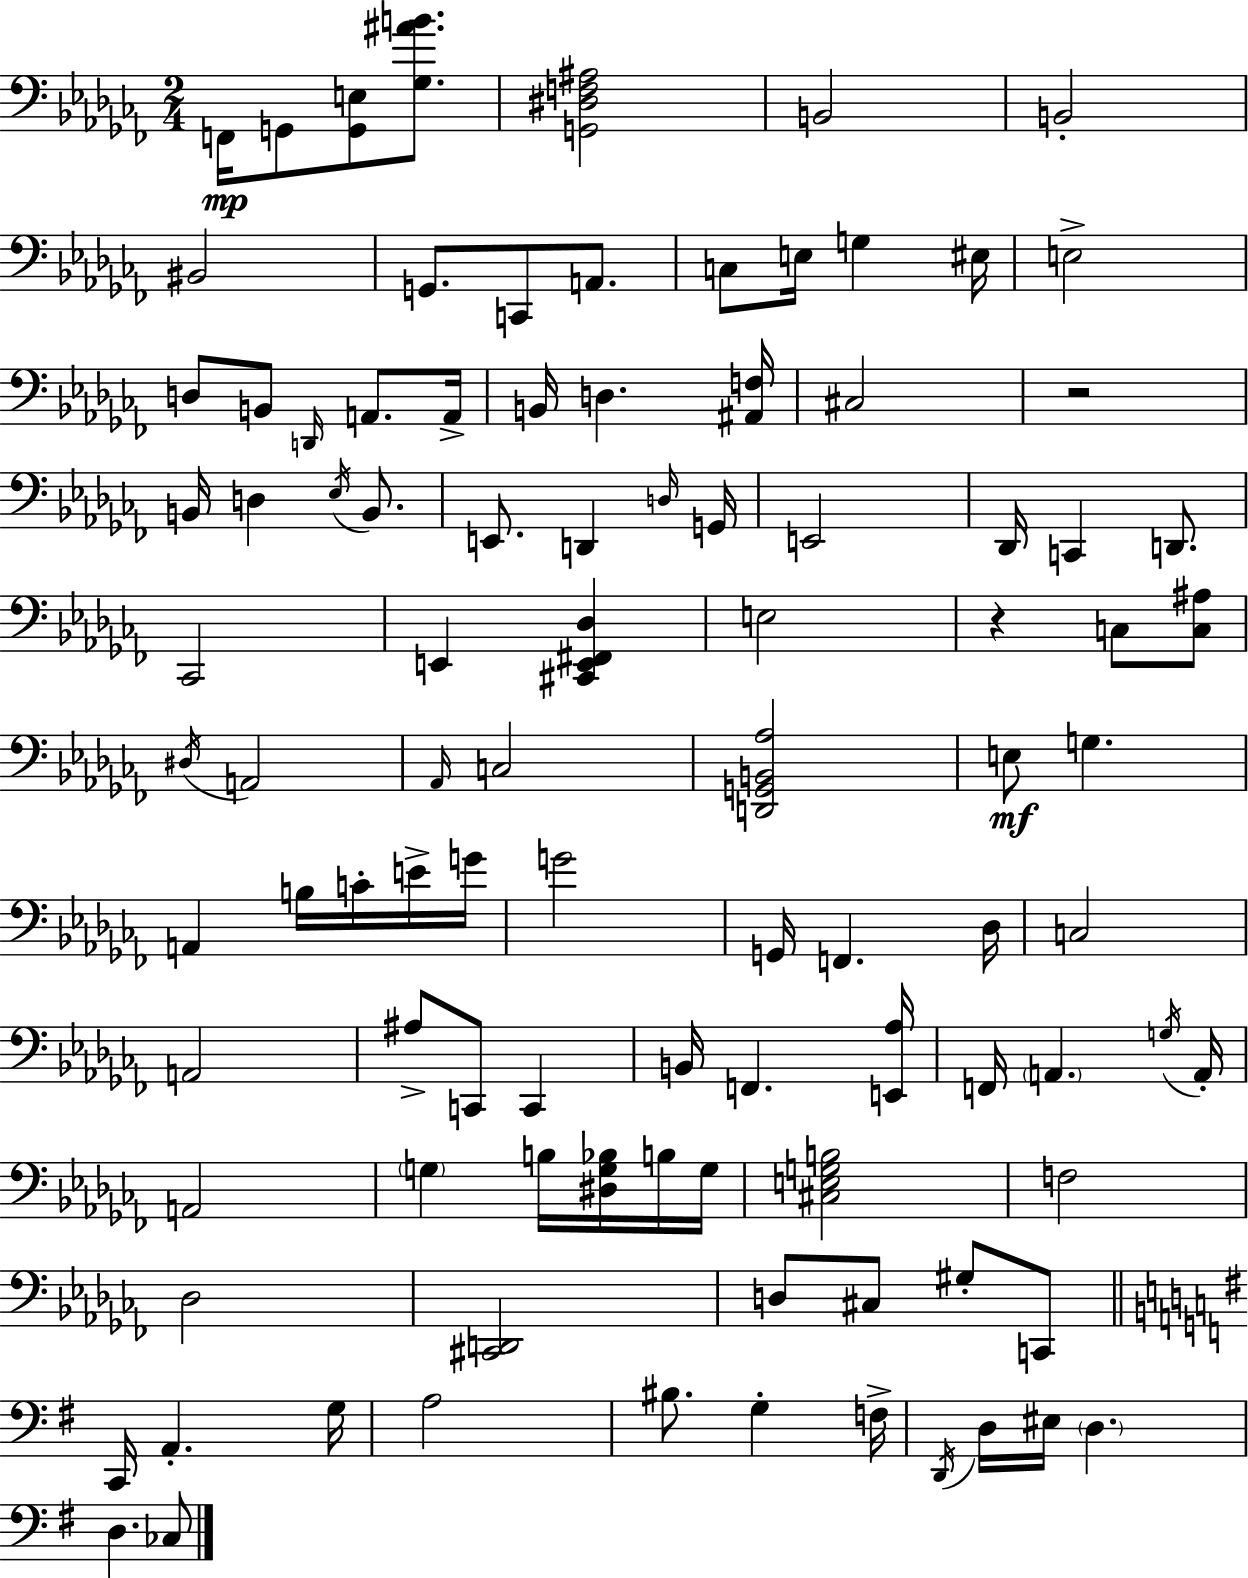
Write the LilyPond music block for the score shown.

{
  \clef bass
  \numericTimeSignature
  \time 2/4
  \key aes \minor
  f,16\mp g,8 <g, e>8 <ges ais' b'>8. | <g, dis f ais>2 | b,2 | b,2-. | \break bis,2 | g,8. c,8 a,8. | c8 e16 g4 eis16 | e2-> | \break d8 b,8 \grace { d,16 } a,8. a,16-> | b,16 d4. <ais, f>16 | cis2 | r2 | \break b,16 d4 \acciaccatura { ees16 } b,8. | e,8. d,4 \grace { d16 } g,16 | e,2 | des,16 c,4 d,8. | \break ces,2 | e,4 <cis, e, fis, des>4 | e2 | r4 c8 <c ais>8 | \break \acciaccatura { dis16 } a,2 | \grace { aes,16 } c2 | <d, g, b, aes>2 | e8\mf g4. | \break a,4 b16 c'16-. e'16-> g'16 | g'2 | g,16 f,4. des16 | c2 | \break a,2 | ais8-> c,8 c,4 | b,16 f,4. <e, aes>16 | f,16 \parenthesize a,4. \acciaccatura { g16 } a,16-. | \break a,2 | \parenthesize g4 b16 <dis g bes>16 b16 g16 | <cis e g b>2 | f2 | \break des2 | <cis, d,>2 | d8 cis8 gis8-. c,8 | \bar "||" \break \key e \minor c,16 a,4.-. g16 | a2 | bis8. g4-. f16-> | \acciaccatura { d,16 } d16 eis16 \parenthesize d4. | \break d4. ces8 | \bar "|."
}